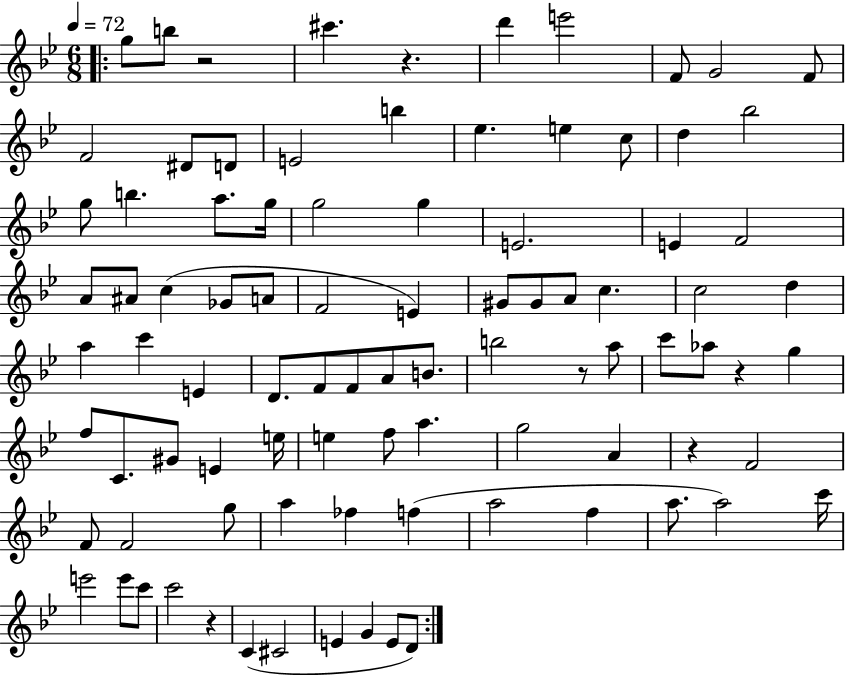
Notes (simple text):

G5/e B5/e R/h C#6/q. R/q. D6/q E6/h F4/e G4/h F4/e F4/h D#4/e D4/e E4/h B5/q Eb5/q. E5/q C5/e D5/q Bb5/h G5/e B5/q. A5/e. G5/s G5/h G5/q E4/h. E4/q F4/h A4/e A#4/e C5/q Gb4/e A4/e F4/h E4/q G#4/e G#4/e A4/e C5/q. C5/h D5/q A5/q C6/q E4/q D4/e. F4/e F4/e A4/e B4/e. B5/h R/e A5/e C6/e Ab5/e R/q G5/q F5/e C4/e. G#4/e E4/q E5/s E5/q F5/e A5/q. G5/h A4/q R/q F4/h F4/e F4/h G5/e A5/q Fb5/q F5/q A5/h F5/q A5/e. A5/h C6/s E6/h E6/e C6/e C6/h R/q C4/q C#4/h E4/q G4/q E4/e D4/e